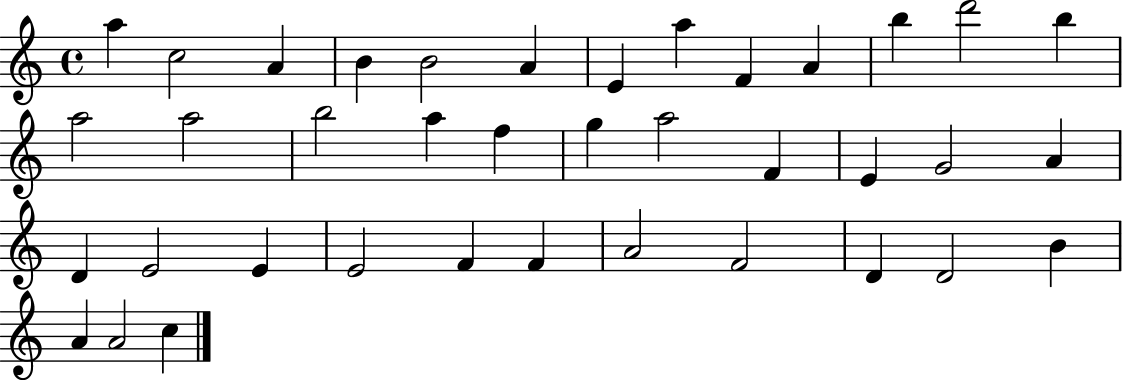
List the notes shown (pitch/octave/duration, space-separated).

A5/q C5/h A4/q B4/q B4/h A4/q E4/q A5/q F4/q A4/q B5/q D6/h B5/q A5/h A5/h B5/h A5/q F5/q G5/q A5/h F4/q E4/q G4/h A4/q D4/q E4/h E4/q E4/h F4/q F4/q A4/h F4/h D4/q D4/h B4/q A4/q A4/h C5/q